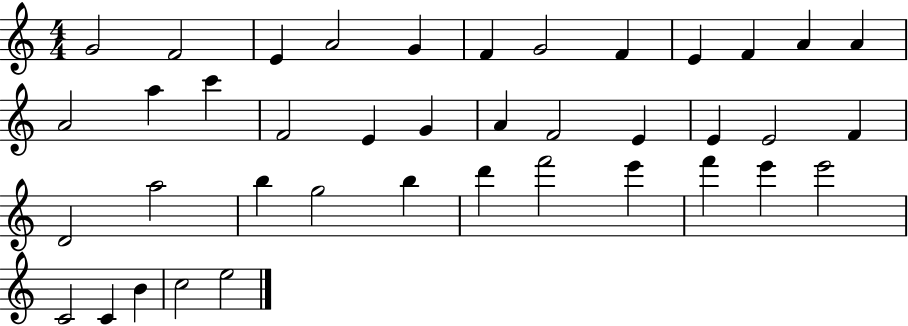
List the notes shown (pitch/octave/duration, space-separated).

G4/h F4/h E4/q A4/h G4/q F4/q G4/h F4/q E4/q F4/q A4/q A4/q A4/h A5/q C6/q F4/h E4/q G4/q A4/q F4/h E4/q E4/q E4/h F4/q D4/h A5/h B5/q G5/h B5/q D6/q F6/h E6/q F6/q E6/q E6/h C4/h C4/q B4/q C5/h E5/h